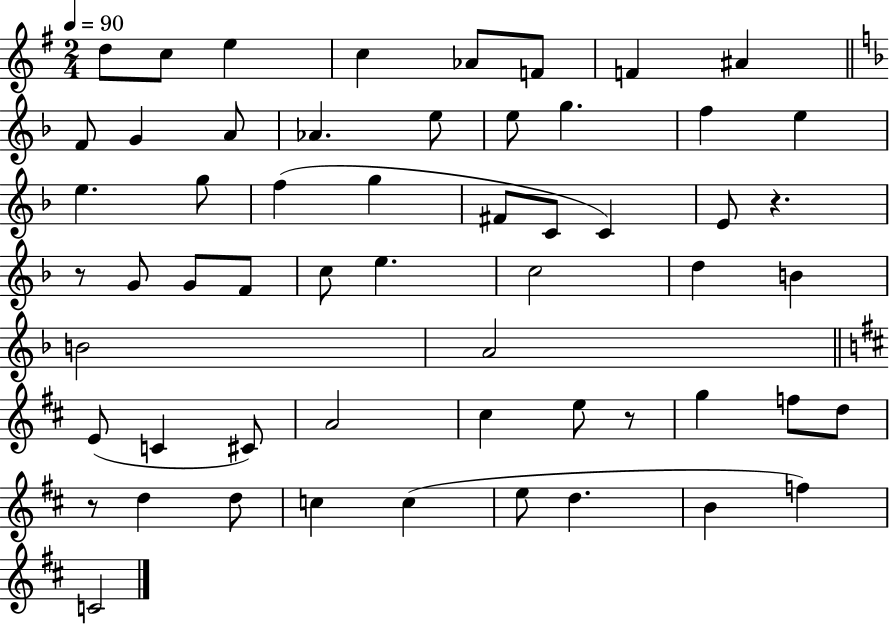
D5/e C5/e E5/q C5/q Ab4/e F4/e F4/q A#4/q F4/e G4/q A4/e Ab4/q. E5/e E5/e G5/q. F5/q E5/q E5/q. G5/e F5/q G5/q F#4/e C4/e C4/q E4/e R/q. R/e G4/e G4/e F4/e C5/e E5/q. C5/h D5/q B4/q B4/h A4/h E4/e C4/q C#4/e A4/h C#5/q E5/e R/e G5/q F5/e D5/e R/e D5/q D5/e C5/q C5/q E5/e D5/q. B4/q F5/q C4/h